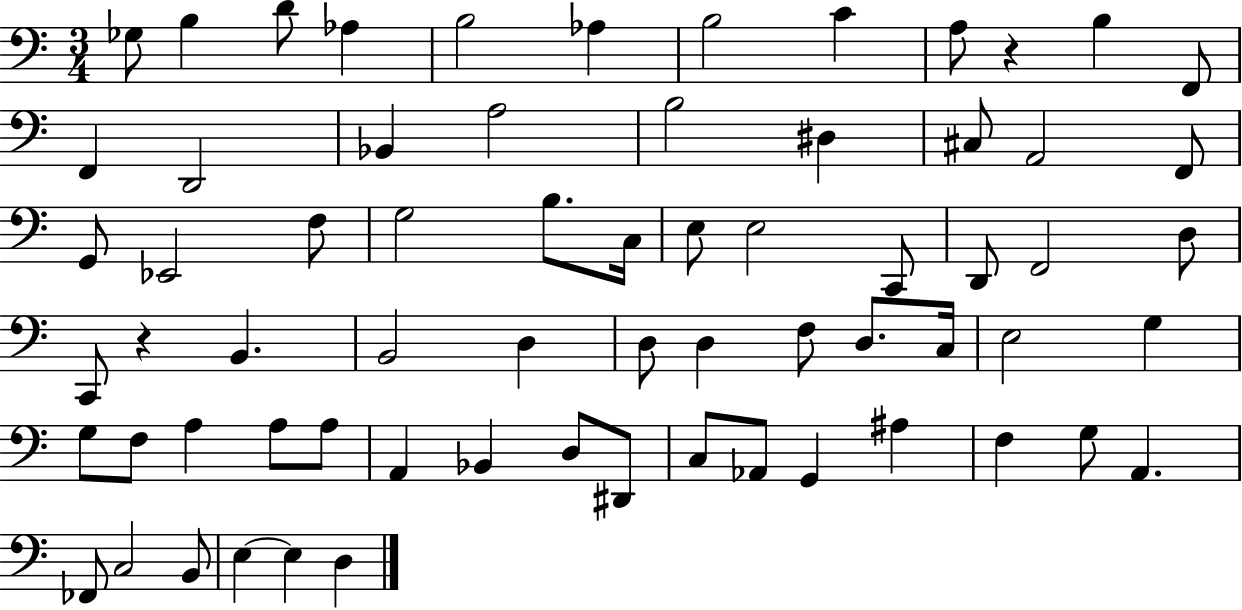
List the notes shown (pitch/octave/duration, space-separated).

Gb3/e B3/q D4/e Ab3/q B3/h Ab3/q B3/h C4/q A3/e R/q B3/q F2/e F2/q D2/h Bb2/q A3/h B3/h D#3/q C#3/e A2/h F2/e G2/e Eb2/h F3/e G3/h B3/e. C3/s E3/e E3/h C2/e D2/e F2/h D3/e C2/e R/q B2/q. B2/h D3/q D3/e D3/q F3/e D3/e. C3/s E3/h G3/q G3/e F3/e A3/q A3/e A3/e A2/q Bb2/q D3/e D#2/e C3/e Ab2/e G2/q A#3/q F3/q G3/e A2/q. Fb2/e C3/h B2/e E3/q E3/q D3/q